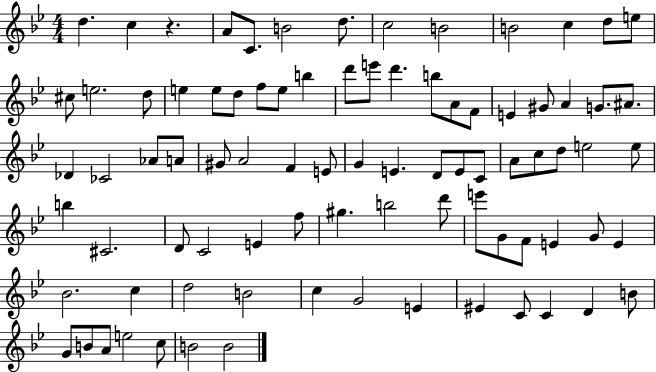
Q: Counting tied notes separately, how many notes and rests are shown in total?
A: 85